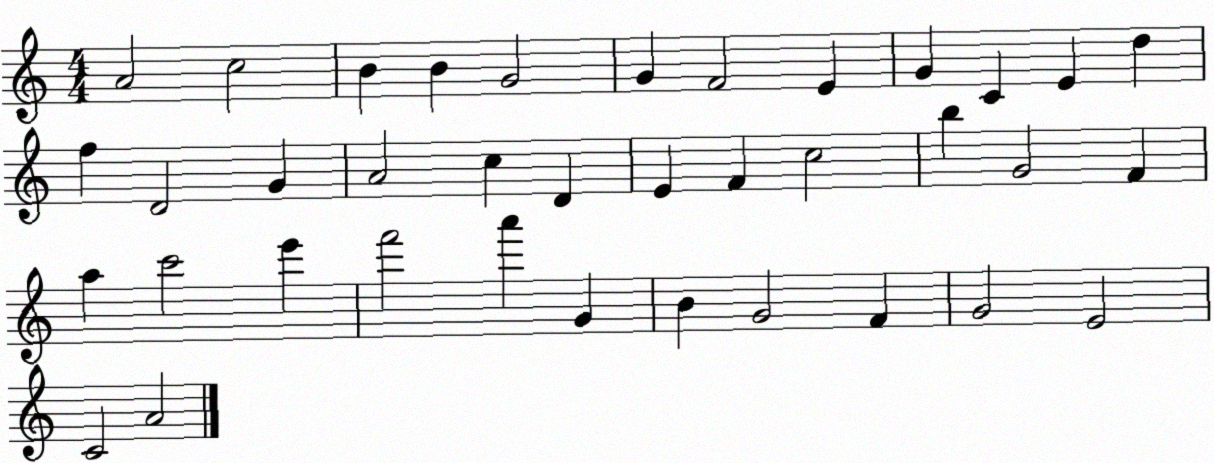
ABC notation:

X:1
T:
M:4/4
L:1/8
K:C
A4 c4 | B2 B2 G4 | G2 F4 E2 | G2 C2 E2 d2 |
f2 D4 G2 | A4 c2 D2 | E2 F2 c4 | b2 G4 F2 |
a2 c'4 e'2 | f'4 a'2 G2 | B2 G4 F2 | G4 E4 |
C4 A4 |]